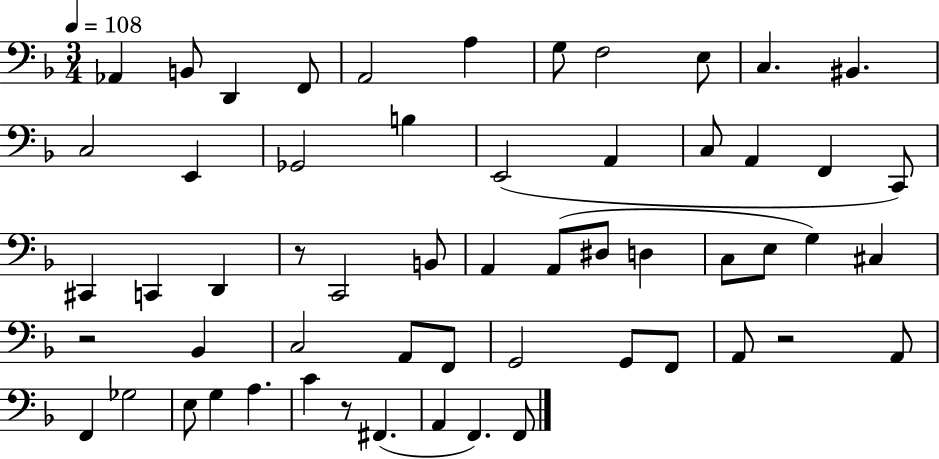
Ab2/q B2/e D2/q F2/e A2/h A3/q G3/e F3/h E3/e C3/q. B#2/q. C3/h E2/q Gb2/h B3/q E2/h A2/q C3/e A2/q F2/q C2/e C#2/q C2/q D2/q R/e C2/h B2/e A2/q A2/e D#3/e D3/q C3/e E3/e G3/q C#3/q R/h Bb2/q C3/h A2/e F2/e G2/h G2/e F2/e A2/e R/h A2/e F2/q Gb3/h E3/e G3/q A3/q. C4/q R/e F#2/q. A2/q F2/q. F2/e